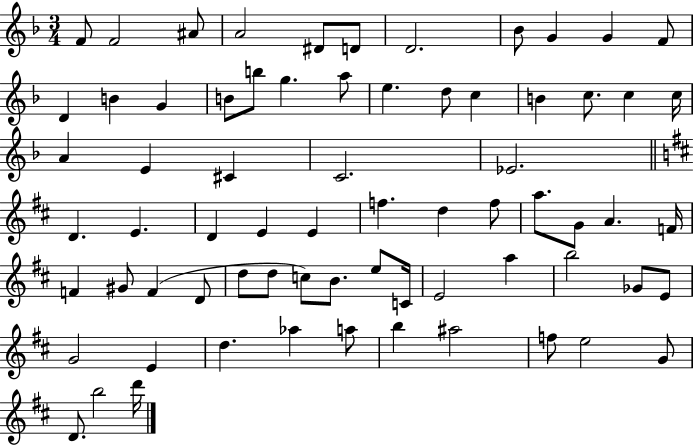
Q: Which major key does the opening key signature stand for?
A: F major